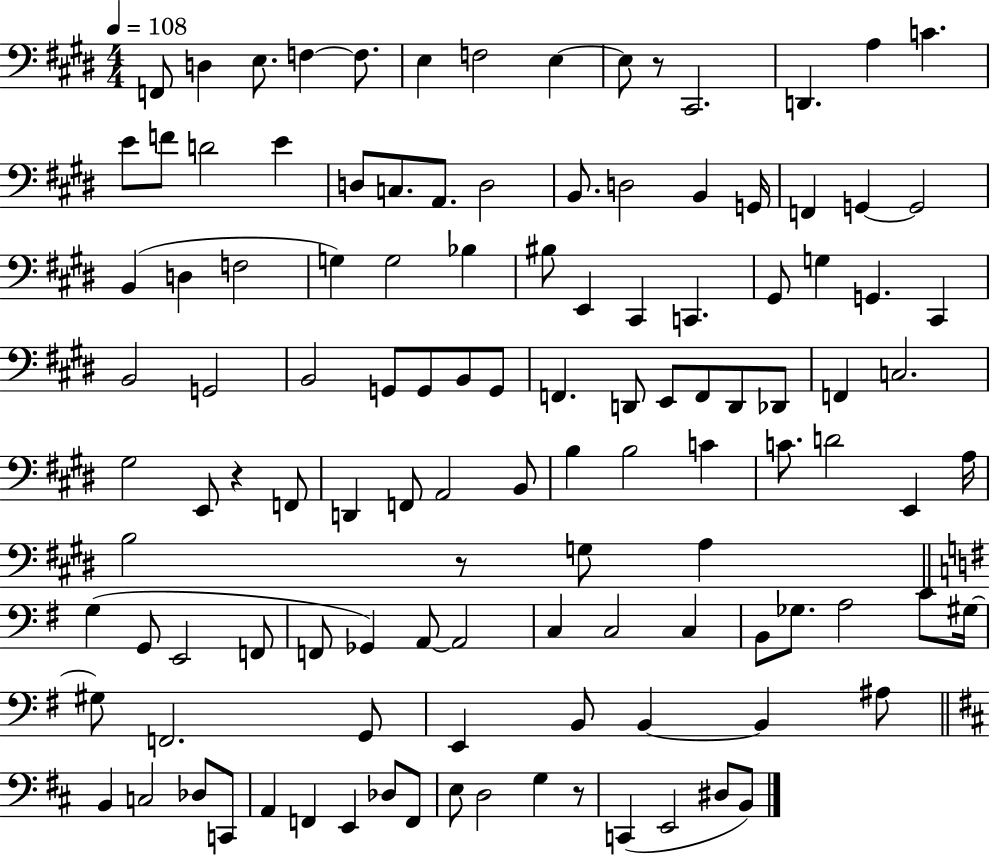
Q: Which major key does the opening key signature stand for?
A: E major